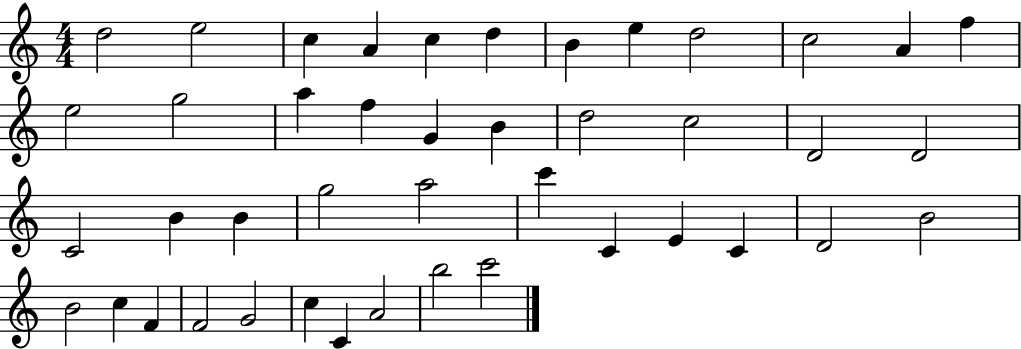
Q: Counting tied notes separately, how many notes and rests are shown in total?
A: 43